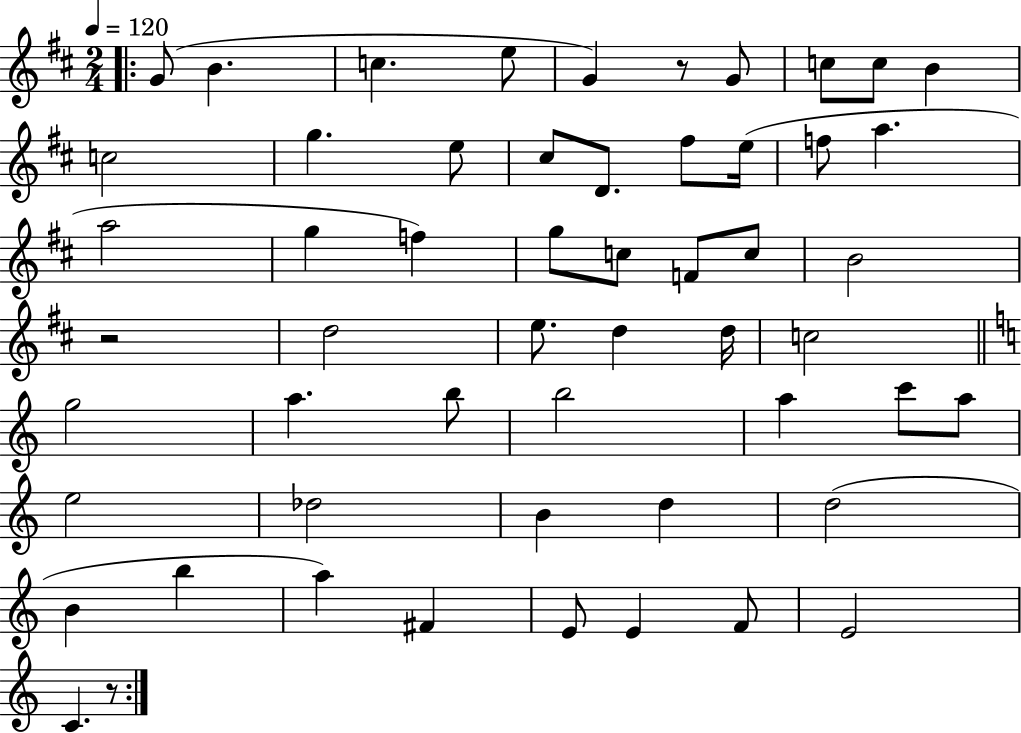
{
  \clef treble
  \numericTimeSignature
  \time 2/4
  \key d \major
  \tempo 4 = 120
  \repeat volta 2 { \bar ".|:" g'8( b'4. | c''4. e''8 | g'4) r8 g'8 | c''8 c''8 b'4 | \break c''2 | g''4. e''8 | cis''8 d'8. fis''8 e''16( | f''8 a''4. | \break a''2 | g''4 f''4) | g''8 c''8 f'8 c''8 | b'2 | \break r2 | d''2 | e''8. d''4 d''16 | c''2 | \break \bar "||" \break \key c \major g''2 | a''4. b''8 | b''2 | a''4 c'''8 a''8 | \break e''2 | des''2 | b'4 d''4 | d''2( | \break b'4 b''4 | a''4) fis'4 | e'8 e'4 f'8 | e'2 | \break c'4. r8 | }
}